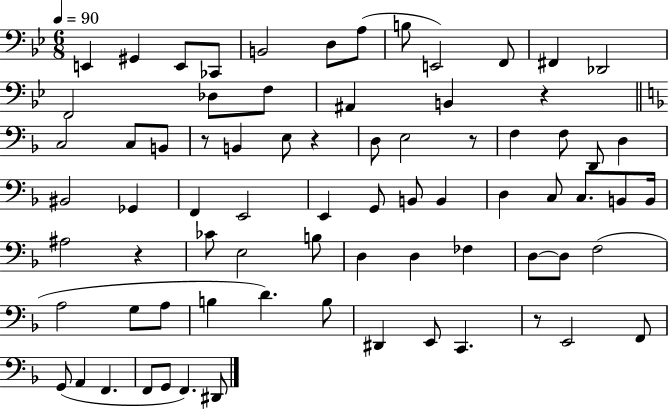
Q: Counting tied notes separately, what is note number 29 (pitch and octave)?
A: B#2